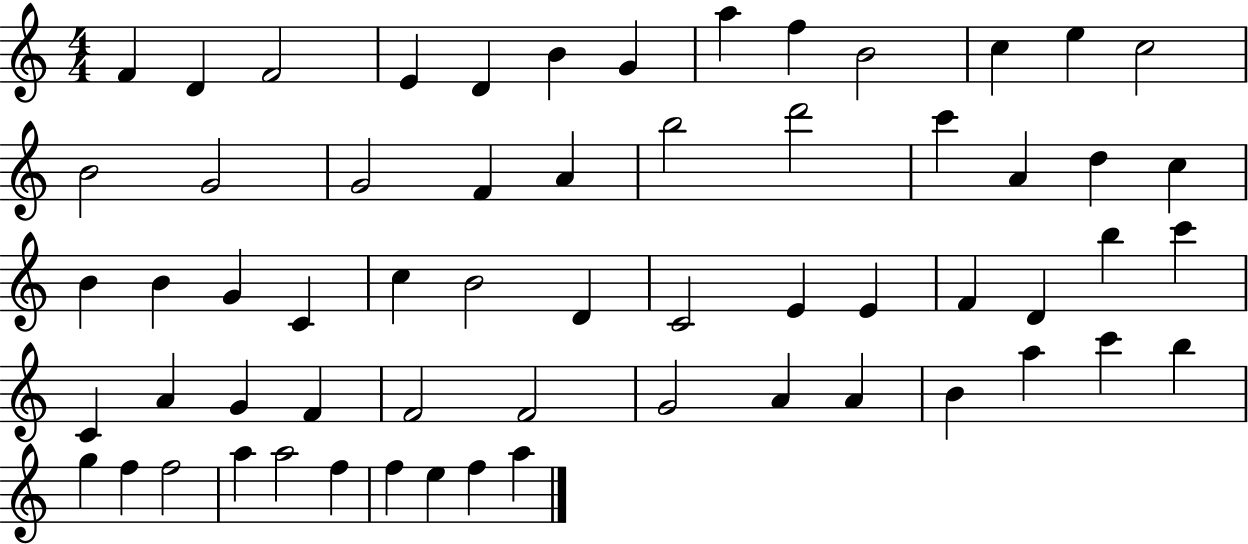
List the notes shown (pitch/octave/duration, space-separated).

F4/q D4/q F4/h E4/q D4/q B4/q G4/q A5/q F5/q B4/h C5/q E5/q C5/h B4/h G4/h G4/h F4/q A4/q B5/h D6/h C6/q A4/q D5/q C5/q B4/q B4/q G4/q C4/q C5/q B4/h D4/q C4/h E4/q E4/q F4/q D4/q B5/q C6/q C4/q A4/q G4/q F4/q F4/h F4/h G4/h A4/q A4/q B4/q A5/q C6/q B5/q G5/q F5/q F5/h A5/q A5/h F5/q F5/q E5/q F5/q A5/q